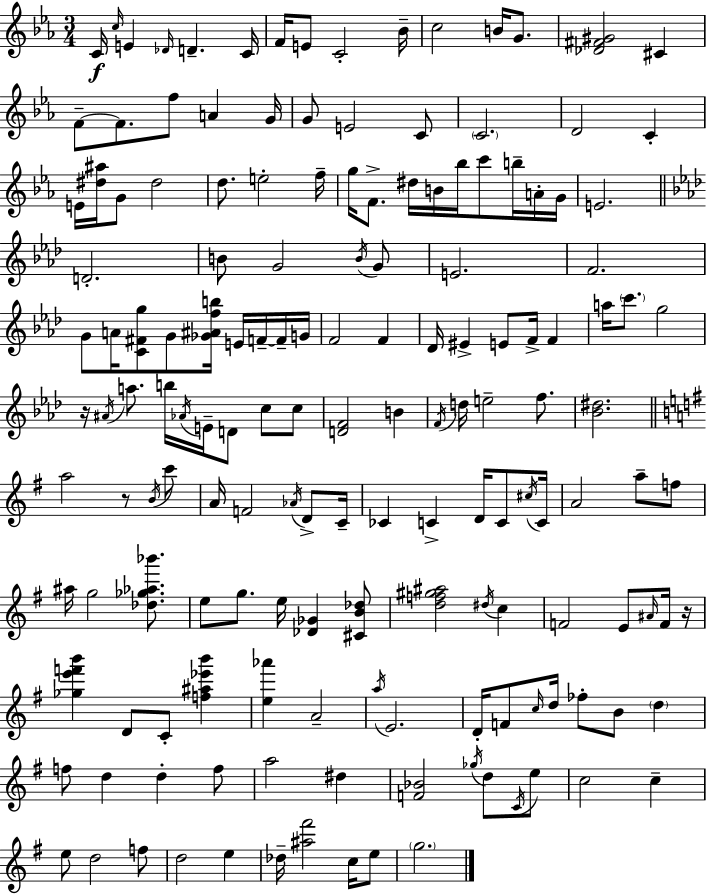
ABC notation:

X:1
T:
M:3/4
L:1/8
K:Cm
!f!C/2 {c/2} =E2 {_D/2} !tenuto!=D3 C/2 | F/2 =E .C4 !tenuto!B/2 | c4 =B/2 G3/2 | [_D^F^G]4 ^C2 |
!tenuto!F- F3/2 f =A2 G/2 | G =E4 C | C6 | D4 .C2 |
=E/2 [^d^a]/2 G ^d4 | d3/2 .=e4 !tenuto!f/2 | g/2 !accent!F3/2 ^d/2 =B/2 _b/2 c' !tenuto!=b/2 .=A/2 G/2 | =E6 ||
K:Ab
.=D6 | =B G4 {/=B/2} G | =E6 | F6 |
G =A/2 [C^Fg] G [_G^A=f=b]/2 =E/2 !tenuto!=F/2- !tenuto!=F/2 =G/2 | F4 F2 | D/2 !accent!^E2 =E !accent!F/2 F2 | =a/2 c'3/2 g4 |
z/2 {/^A/2} =a3/2 =b/2 {/_A/2} !tenuto!=E/2 =D c c | [=DF]4 =B2 | {/F/2} =d/2 !tenuto!=e4 f3/2 | [B^d]6 ||
K:G
a4 z {/B/2} c' | A/2 =F4 {/_A/2} !accent!D !tenuto!C/2 | _C2 !accent!=C2 D/2 =C {/^c/2} =C/2 | A4 !tenuto!a =f |
^a/2 g4 [_d_g_a_b']3/2 | e g3/2 e/2 [_D_G]2 [^CB_d] | [d=f^g^a]4 {/^d/2} c2 | =F4 E {^A/2} =F/2 z/2 |
[_ge'=f'b']2 D .C [=f^a_e'b']2 | [e_a']2 !tenuto!=A4 | {/a/2} E6 | .D/2 =F {c/2} d/2 ._f B d2 |
=f d2 .d2 =f | a4 ^d2 | [=F_B]4 {/_g/2} d {/C/2} e | c4 !tenuto!c2 |
e d4 =f | d4 e2 | !tenuto!_d/2 [^af']4 c/2 e | g6 |]